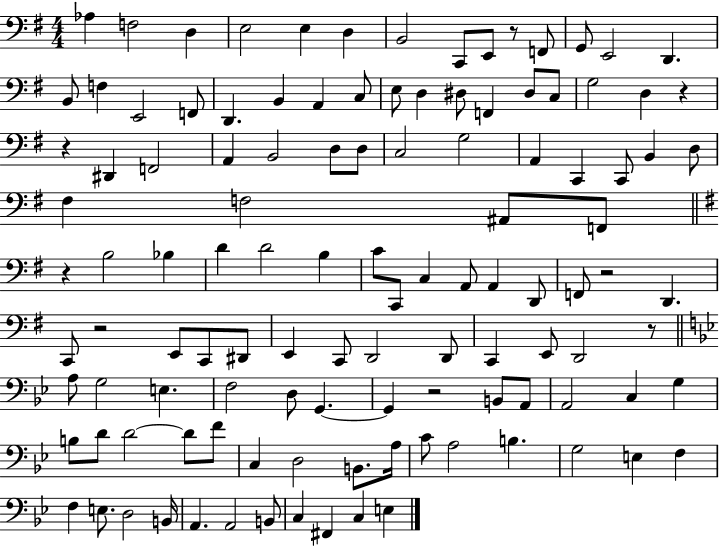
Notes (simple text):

Ab3/q F3/h D3/q E3/h E3/q D3/q B2/h C2/e E2/e R/e F2/e G2/e E2/h D2/q. B2/e F3/q E2/h F2/e D2/q. B2/q A2/q C3/e E3/e D3/q D#3/e F2/q D#3/e C3/e G3/h D3/q R/q R/q D#2/q F2/h A2/q B2/h D3/e D3/e C3/h G3/h A2/q C2/q C2/e B2/q D3/e F#3/q F3/h A#2/e F2/e R/q B3/h Bb3/q D4/q D4/h B3/q C4/e C2/e C3/q A2/e A2/q D2/e F2/e R/h D2/q. C2/e R/h E2/e C2/e D#2/e E2/q C2/e D2/h D2/e C2/q E2/e D2/h R/e A3/e G3/h E3/q. F3/h D3/e G2/q. G2/q R/h B2/e A2/e A2/h C3/q G3/q B3/e D4/e D4/h D4/e F4/e C3/q D3/h B2/e. A3/s C4/e A3/h B3/q. G3/h E3/q F3/q F3/q E3/e. D3/h B2/s A2/q. A2/h B2/e C3/q F#2/q C3/q E3/q